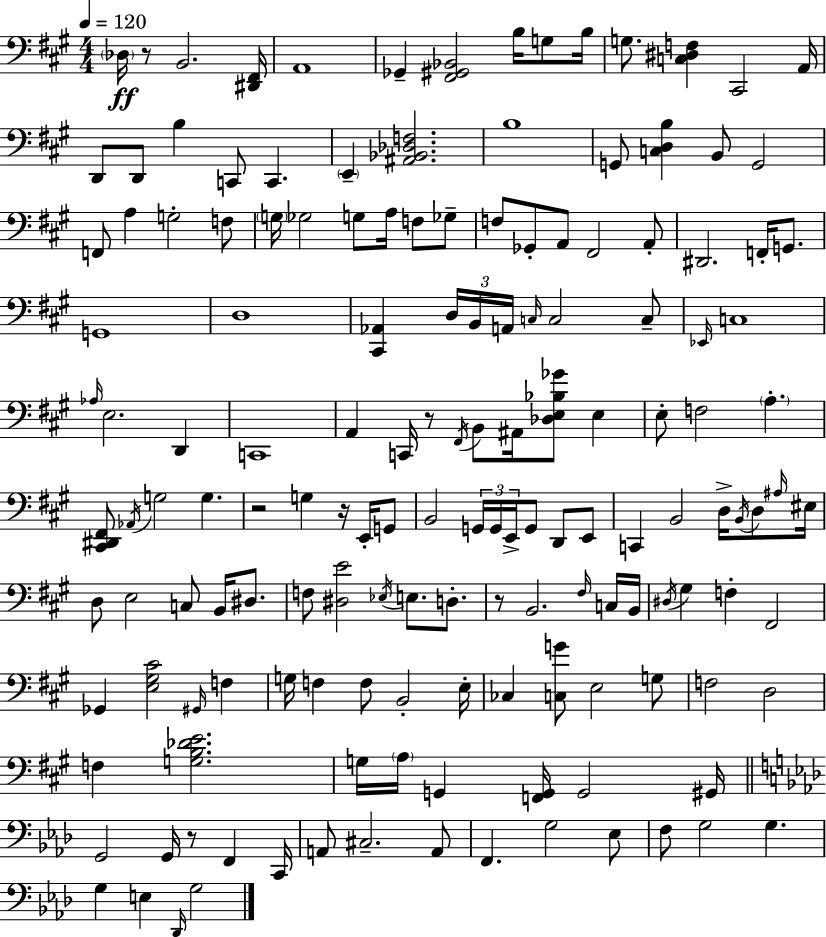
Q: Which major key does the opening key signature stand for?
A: A major